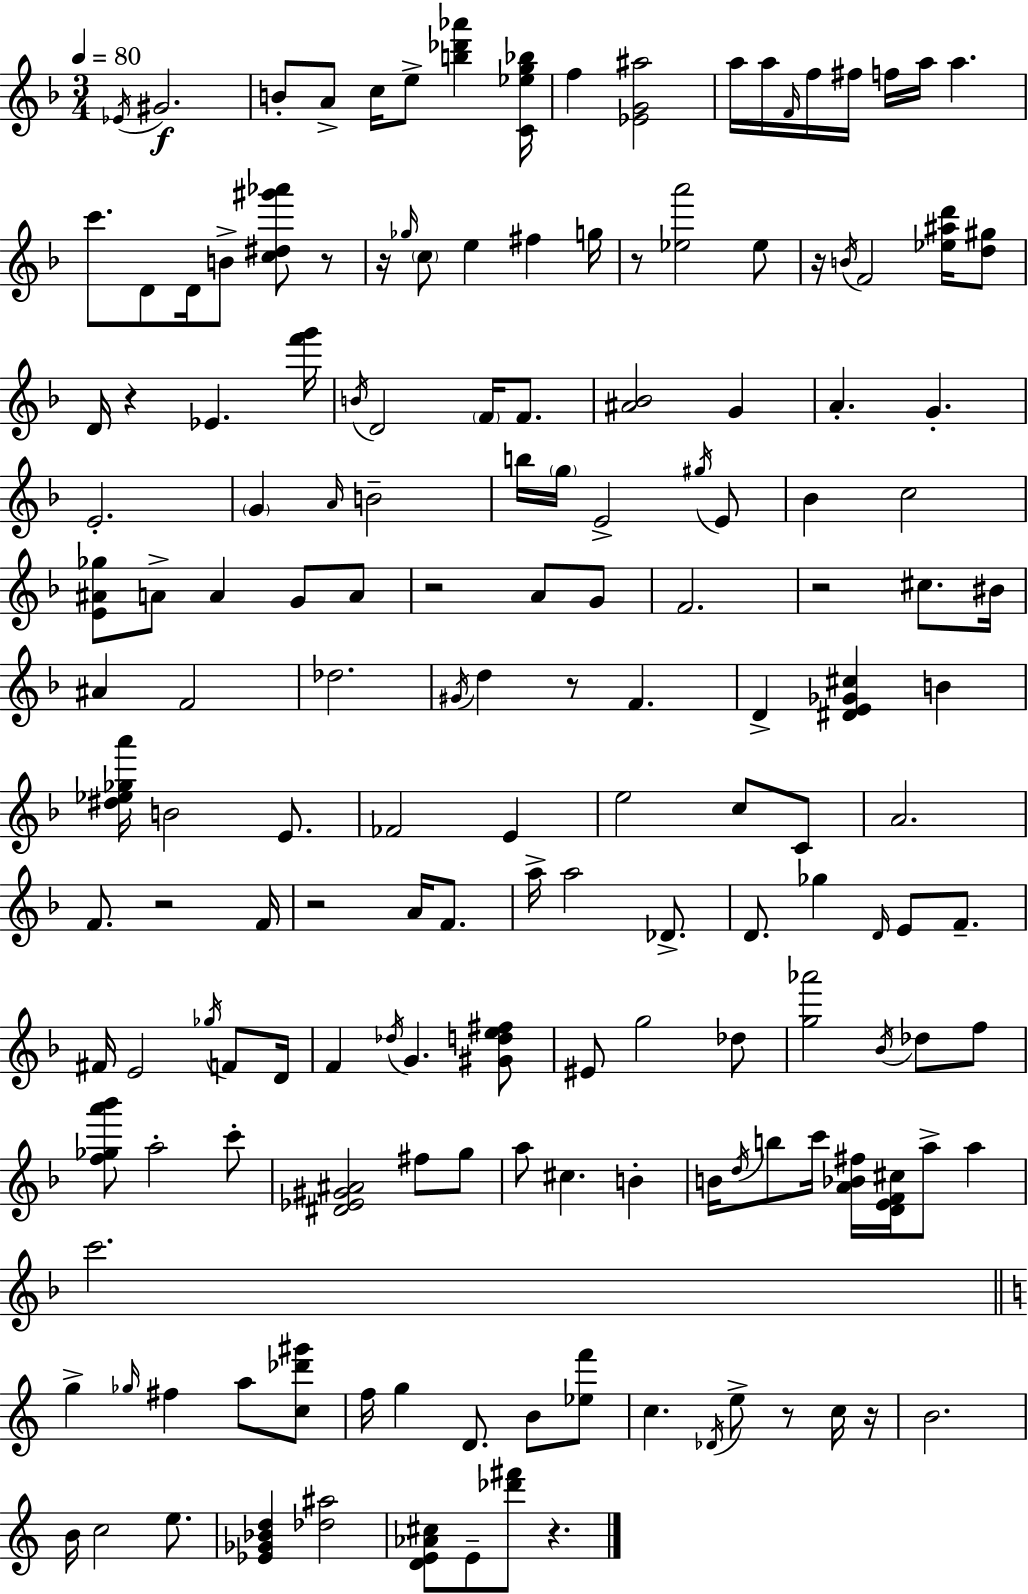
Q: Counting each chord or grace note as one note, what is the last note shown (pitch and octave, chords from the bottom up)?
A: [Db6,F#6]